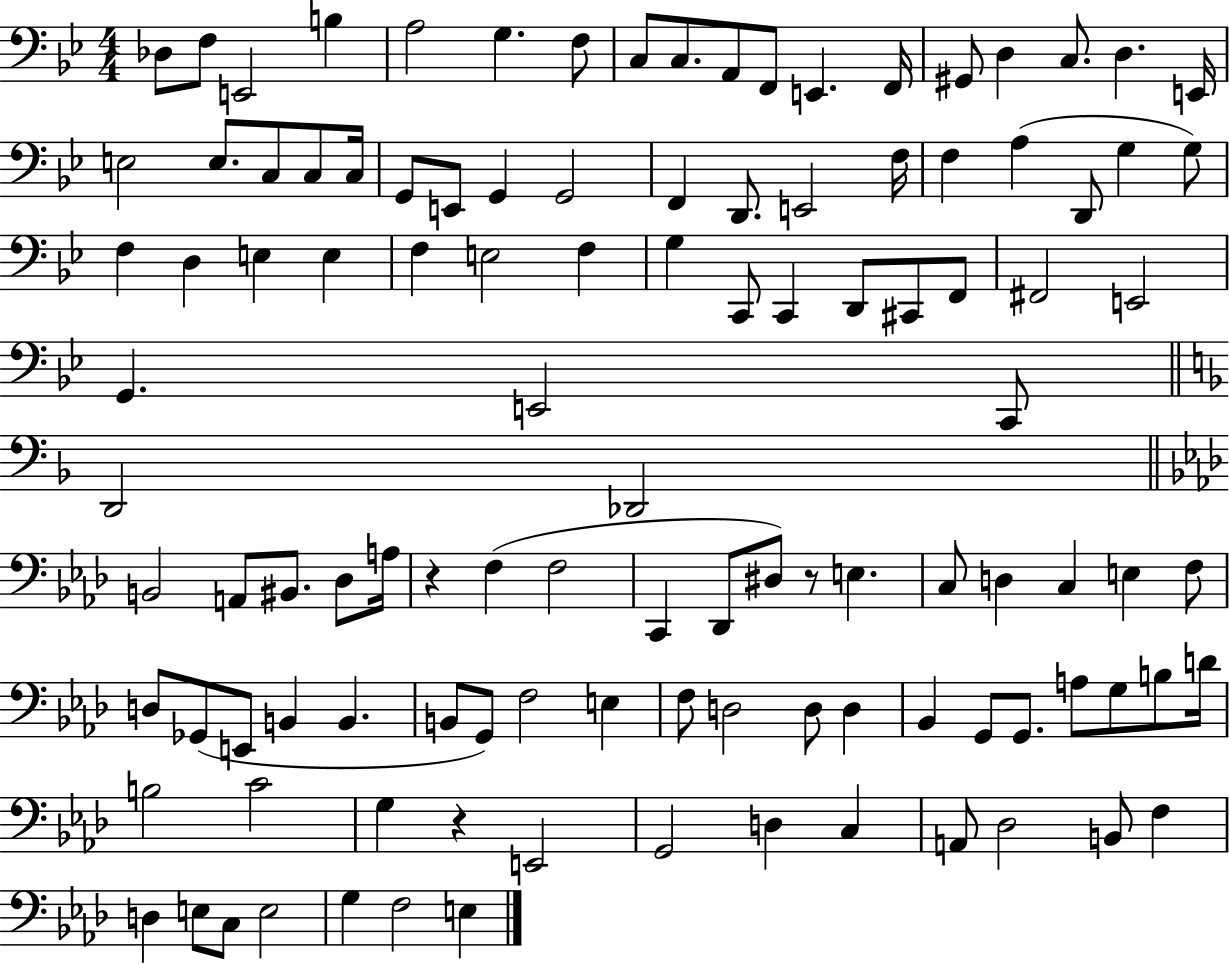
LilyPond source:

{
  \clef bass
  \numericTimeSignature
  \time 4/4
  \key bes \major
  des8 f8 e,2 b4 | a2 g4. f8 | c8 c8. a,8 f,8 e,4. f,16 | gis,8 d4 c8. d4. e,16 | \break e2 e8. c8 c8 c16 | g,8 e,8 g,4 g,2 | f,4 d,8. e,2 f16 | f4 a4( d,8 g4 g8) | \break f4 d4 e4 e4 | f4 e2 f4 | g4 c,8 c,4 d,8 cis,8 f,8 | fis,2 e,2 | \break g,4. e,2 c,8 | \bar "||" \break \key d \minor d,2 des,2 | \bar "||" \break \key f \minor b,2 a,8 bis,8. des8 a16 | r4 f4( f2 | c,4 des,8 dis8) r8 e4. | c8 d4 c4 e4 f8 | \break d8 ges,8( e,8 b,4 b,4. | b,8 g,8) f2 e4 | f8 d2 d8 d4 | bes,4 g,8 g,8. a8 g8 b8 d'16 | \break b2 c'2 | g4 r4 e,2 | g,2 d4 c4 | a,8 des2 b,8 f4 | \break d4 e8 c8 e2 | g4 f2 e4 | \bar "|."
}